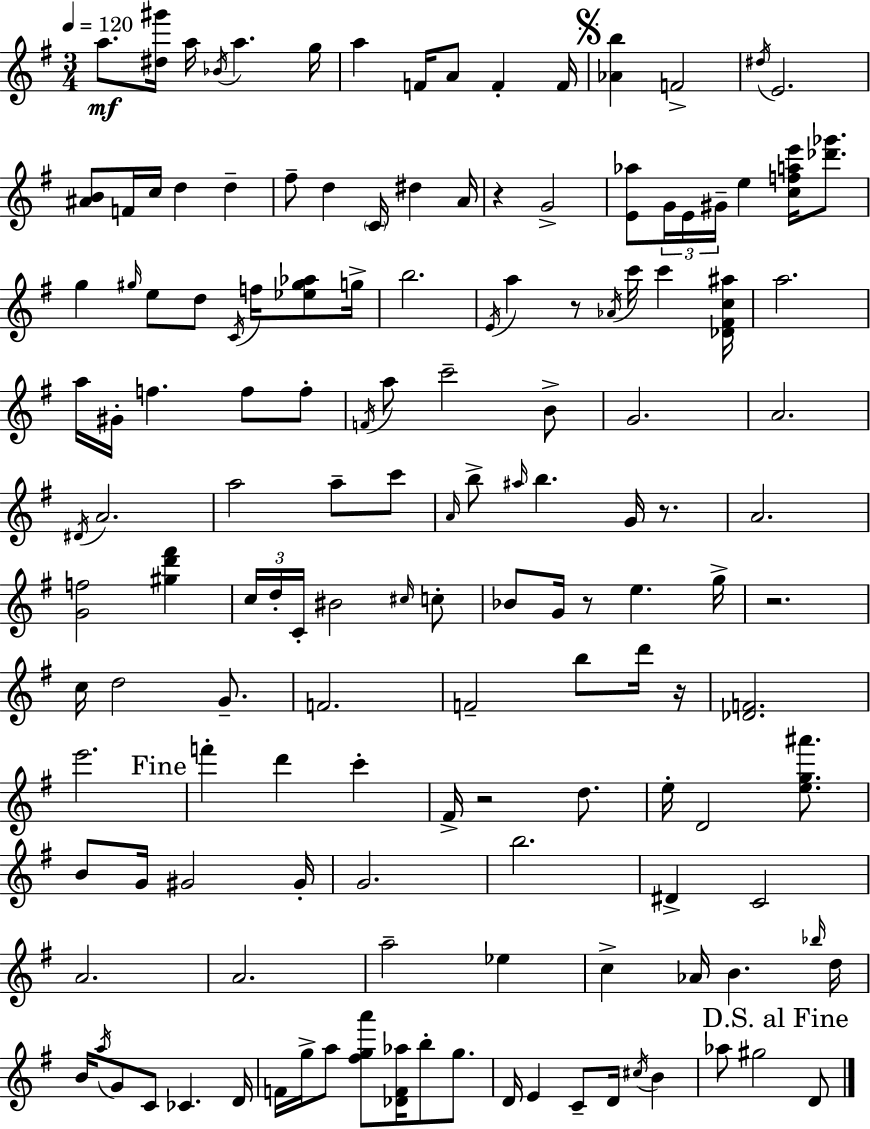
A5/e. [D#5,G#6]/s A5/s {Bb4/s} A5/q. G5/s A5/q F4/s A4/e F4/q F4/s [Ab4,B5]/q F4/h {D#5/s} E4/h. [A#4,B4]/e F4/s C5/s D5/q D5/q F#5/e D5/q C4/s D#5/q A4/s R/q G4/h [E4,Ab5]/e 3(G4/s E4/s G#4/s) E5/q [C5,F5,A5,E6]/s [Db6,Gb6]/e. G5/q {G#5/s} E5/e D5/e {C4/s} F5/s [Eb5,G#5,Ab5]/e G5/s B5/h. {E4/s} A5/q R/e {Ab4/s} C6/s C6/q [Db4,F#4,C5,A#5]/s A5/h. A5/s G#4/s F5/q. F5/e F5/e {F4/s} A5/e C6/h B4/e G4/h. A4/h. {D#4/s} A4/h. A5/h A5/e C6/e {A4/s} B5/e {A#5/s} B5/q. G4/s R/e. A4/h. [G4,F5]/h [G#5,D6,F#6]/q 3(C5/s D5/s C4/s) B#4/h {C#5/s} C5/e Bb4/e G4/s R/e E5/q. G5/s R/h. C5/s D5/h G4/e. F4/h. F4/h B5/e D6/s R/s [Db4,F4]/h. E6/h. F6/q D6/q C6/q F#4/s R/h D5/e. E5/s D4/h [E5,G5,A#6]/e. B4/e G4/s G#4/h G#4/s G4/h. B5/h. D#4/q C4/h A4/h. A4/h. A5/h Eb5/q C5/q Ab4/s B4/q. {Bb5/s} D5/s B4/s {A5/s} G4/e C4/e Cb4/q. D4/s F4/s G5/s A5/e [F#5,G5,A6]/e [Db4,F4,Ab5]/s B5/e G5/e. D4/s E4/q C4/e D4/s {C#5/s} B4/q Ab5/e G#5/h D4/e